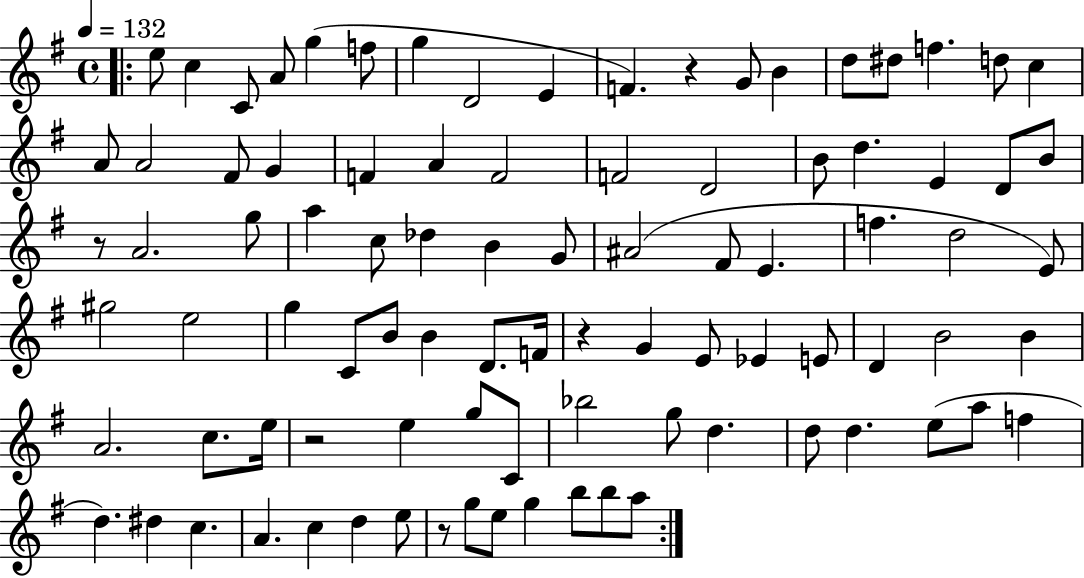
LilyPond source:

{
  \clef treble
  \time 4/4
  \defaultTimeSignature
  \key g \major
  \tempo 4 = 132
  \repeat volta 2 { \bar ".|:" e''8 c''4 c'8 a'8 g''4( f''8 | g''4 d'2 e'4 | f'4.) r4 g'8 b'4 | d''8 dis''8 f''4. d''8 c''4 | \break a'8 a'2 fis'8 g'4 | f'4 a'4 f'2 | f'2 d'2 | b'8 d''4. e'4 d'8 b'8 | \break r8 a'2. g''8 | a''4 c''8 des''4 b'4 g'8 | ais'2( fis'8 e'4. | f''4. d''2 e'8) | \break gis''2 e''2 | g''4 c'8 b'8 b'4 d'8. f'16 | r4 g'4 e'8 ees'4 e'8 | d'4 b'2 b'4 | \break a'2. c''8. e''16 | r2 e''4 g''8 c'8 | bes''2 g''8 d''4. | d''8 d''4. e''8( a''8 f''4 | \break d''4.) dis''4 c''4. | a'4. c''4 d''4 e''8 | r8 g''8 e''8 g''4 b''8 b''8 a''8 | }
}